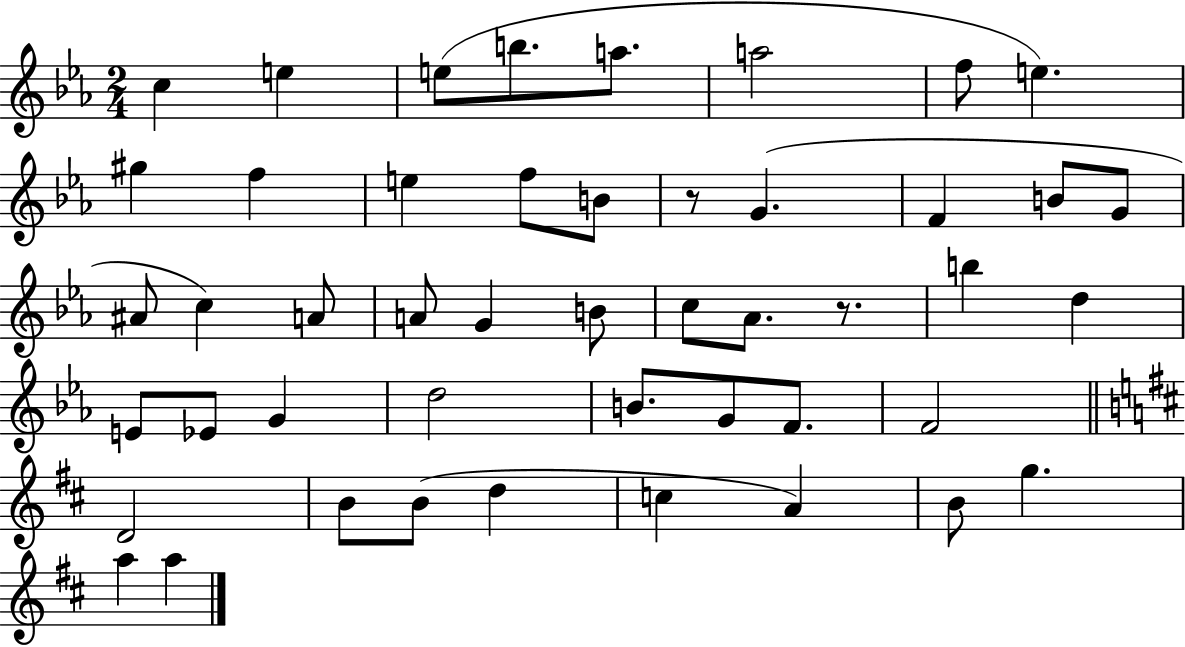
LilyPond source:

{
  \clef treble
  \numericTimeSignature
  \time 2/4
  \key ees \major
  c''4 e''4 | e''8( b''8. a''8. | a''2 | f''8 e''4.) | \break gis''4 f''4 | e''4 f''8 b'8 | r8 g'4.( | f'4 b'8 g'8 | \break ais'8 c''4) a'8 | a'8 g'4 b'8 | c''8 aes'8. r8. | b''4 d''4 | \break e'8 ees'8 g'4 | d''2 | b'8. g'8 f'8. | f'2 | \break \bar "||" \break \key b \minor d'2 | b'8 b'8( d''4 | c''4 a'4) | b'8 g''4. | \break a''4 a''4 | \bar "|."
}